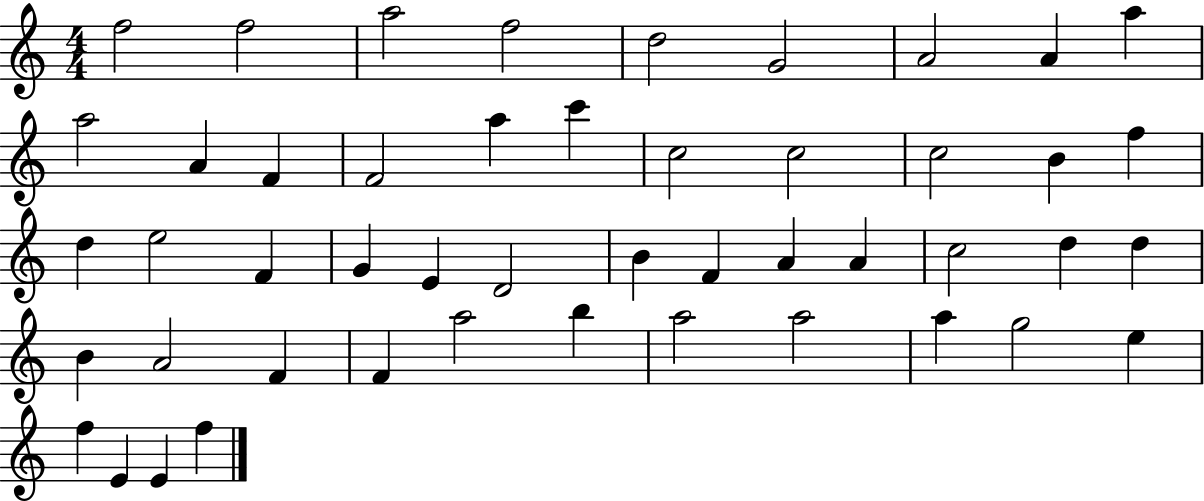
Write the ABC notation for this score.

X:1
T:
M:4/4
L:1/8
K:C
f4 f4 | a4 f4 | d4 G4 | A4 A2 a2 |
a4 A2 F2 | F4 a2 c'2 | c4 c4 | c4 B2 f2 |
d2 e4 F2 | G2 E2 D4 | B2 F2 A2 A2 | c4 d2 d2 |
B2 A4 F2 | F2 a4 b2 | a4 a4 | a2 g4 e2 |
f2 E2 E2 f2 |]